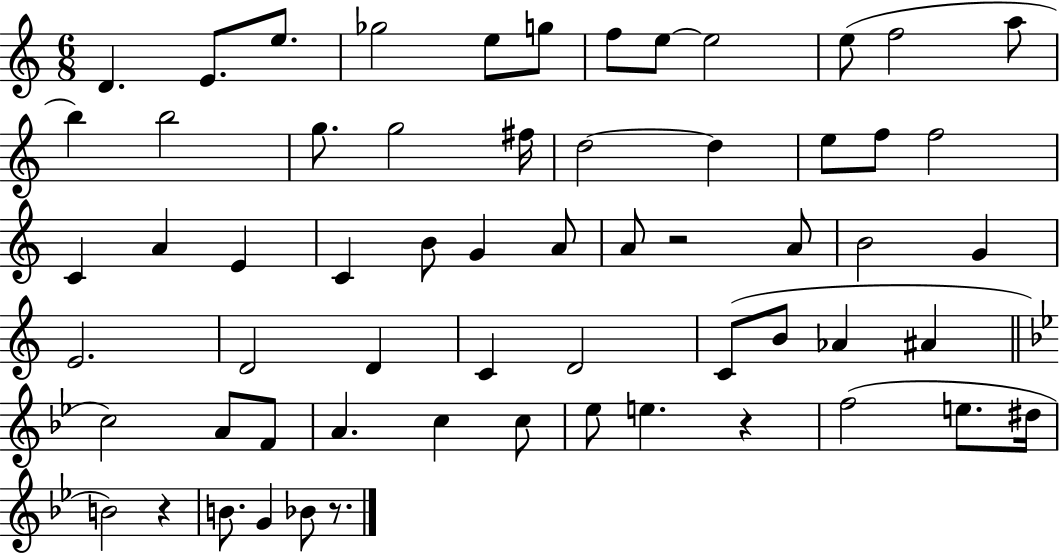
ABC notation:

X:1
T:
M:6/8
L:1/8
K:C
D3 E3/2 e3/2 | _g4 e =g | f e- e4 | (e f4 a |
b2) b4 | g3/2 g4 ^f/2 | d4- d2 | e f f4 |
C2 A2 E2 | C2 B G2 A | A z4 A | B4 G2 |
E6 | D4 D2 | C2 D4 | (C B _A2 ^A2 ||
K:Bb
c4) A F | A3 c2 c | e =e3 z2 | (f4 =e3/2 ^d/2 |
=B4) z2 | =B3/2 G2 _B z3/2 |]